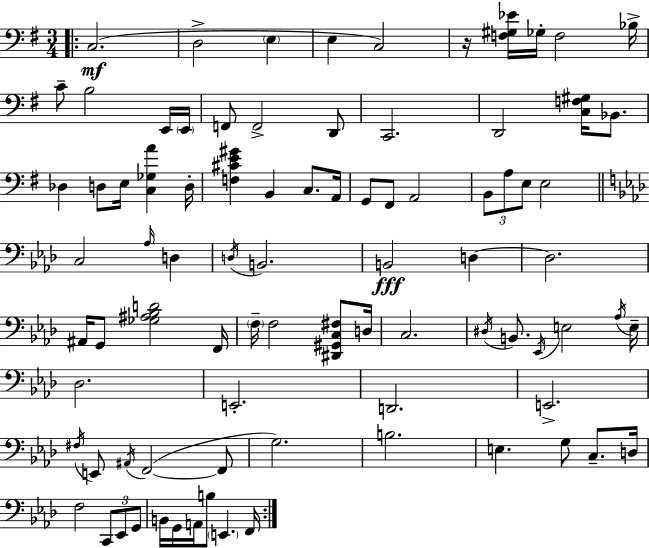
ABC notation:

X:1
T:
M:3/4
L:1/8
K:G clef=bass
|: (!mf!C,6 | !accent!D,4 E,2 | E,2 C,4) | z/2 [=F,^G,_E]/2 ._G,/2 =F,4 !accent!_B,/2 |
!tenuto!C B,4 E,,/2 E,,/2 | =F,, !accent!=F,,4 D,, | C,,6 | D,,4 [C,=F,^G,]/2 _B,,3/2 |
_D,2 =D, E,/2 [C,_G,A]2 .=D,/2 | [=F,^CE^G]2 B,,2 =C,3/2 A,,/2 | G,, F,, A,,4 | (3B,, A, E, E,4 ||
K:Ab clef=bass
C,4 {A,/2} =D,2 | {/=D,/2} =B,,6 | !fff!=B,,4 =D,2- | =D,6 |
^A,,/2 G,, [_G,^A,B,=D]4 F,,/2 | !tenuto!F,/2 F,4 [^D,,^G,,C,^F,] =D,/2 | C,6 | {/^D,/2} =B,,3/2 {/E,,/2} =E,4 {/A,/2} !tenuto!=E,/2 |
D,6 | .=E,,6 | =D,,6 | !accent!=E,,6 |
{/^F,/2} =E,, {/^A,,/2} (=F,,4- =F,, | G,6) | =B,6 | =E,3 G, !tenuto!C,3/2 =D,/2 |
F,4 (3C,, E,, G,, | =B,,/2 G,,/2 =A,,/2 =B, =E,,3 F,,/2 :|